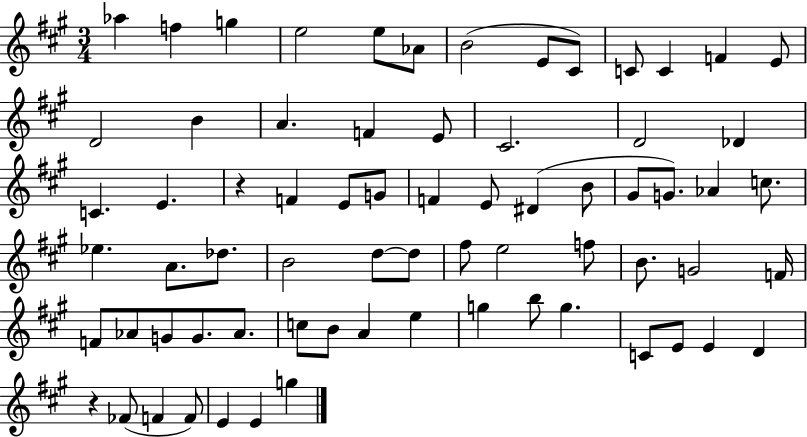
X:1
T:
M:3/4
L:1/8
K:A
_a2 =f2 =g2 | e4 e _A | (B4 E C) | =C =C2 =F2 E |
D4 B2 | A3 =F2 E | C6 | D4 _D2 |
=C3 E3 | z2 =F2 E =G | =F2 E (^D2 B | G =G3/2) _A2 =c3/2 |
_e3 A3/2 _d3/2 | B4 d- d | f e4 =f | B3/2 =G4 =F/2 |
=F _A =G =G3/2 _A3/2 | =c B A2 e2 | =g2 b =g3 | =C E E2 D2 |
z2 (_F =F2 =F) | E2 E2 =g2 |]